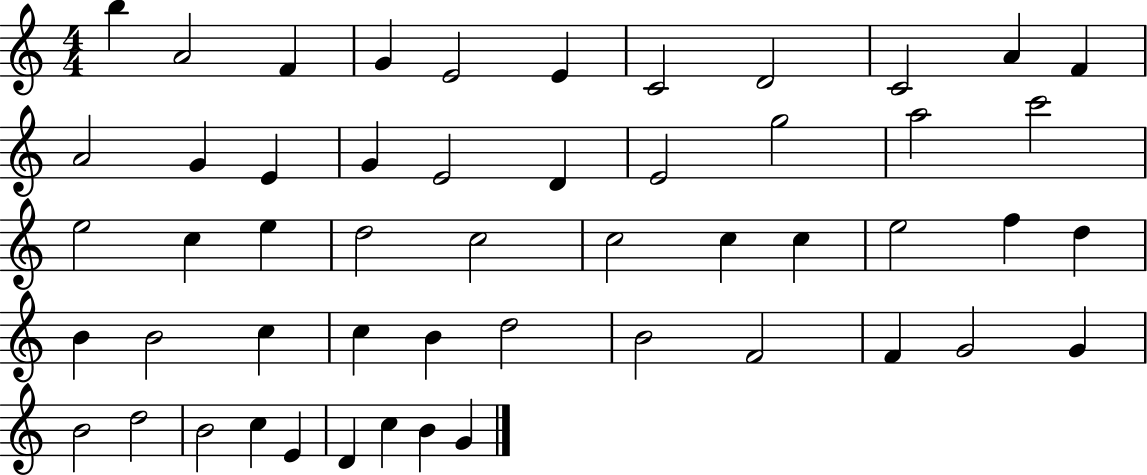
B5/q A4/h F4/q G4/q E4/h E4/q C4/h D4/h C4/h A4/q F4/q A4/h G4/q E4/q G4/q E4/h D4/q E4/h G5/h A5/h C6/h E5/h C5/q E5/q D5/h C5/h C5/h C5/q C5/q E5/h F5/q D5/q B4/q B4/h C5/q C5/q B4/q D5/h B4/h F4/h F4/q G4/h G4/q B4/h D5/h B4/h C5/q E4/q D4/q C5/q B4/q G4/q